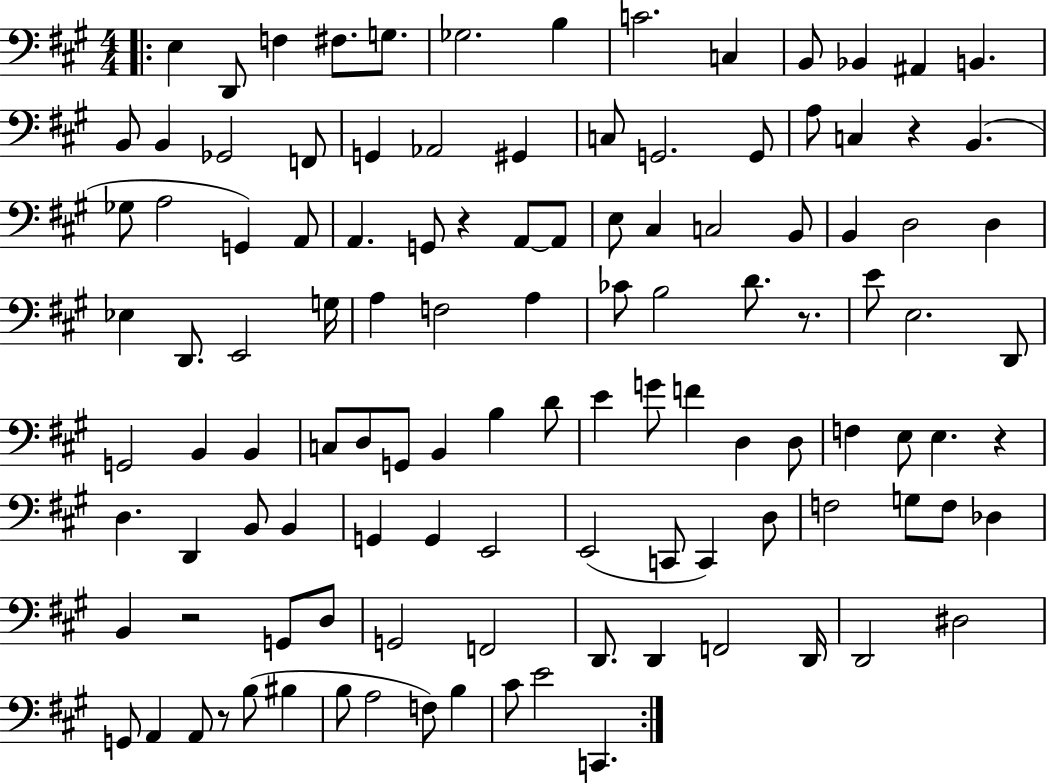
{
  \clef bass
  \numericTimeSignature
  \time 4/4
  \key a \major
  \repeat volta 2 { \bar ".|:" e4 d,8 f4 fis8. g8. | ges2. b4 | c'2. c4 | b,8 bes,4 ais,4 b,4. | \break b,8 b,4 ges,2 f,8 | g,4 aes,2 gis,4 | c8 g,2. g,8 | a8 c4 r4 b,4.( | \break ges8 a2 g,4) a,8 | a,4. g,8 r4 a,8~ a,8 | e8 cis4 c2 b,8 | b,4 d2 d4 | \break ees4 d,8. e,2 g16 | a4 f2 a4 | ces'8 b2 d'8. r8. | e'8 e2. d,8 | \break g,2 b,4 b,4 | c8 d8 g,8 b,4 b4 d'8 | e'4 g'8 f'4 d4 d8 | f4 e8 e4. r4 | \break d4. d,4 b,8 b,4 | g,4 g,4 e,2 | e,2( c,8 c,4) d8 | f2 g8 f8 des4 | \break b,4 r2 g,8 d8 | g,2 f,2 | d,8. d,4 f,2 d,16 | d,2 dis2 | \break g,8 a,4 a,8 r8 b8( bis4 | b8 a2 f8) b4 | cis'8 e'2 c,4. | }
}